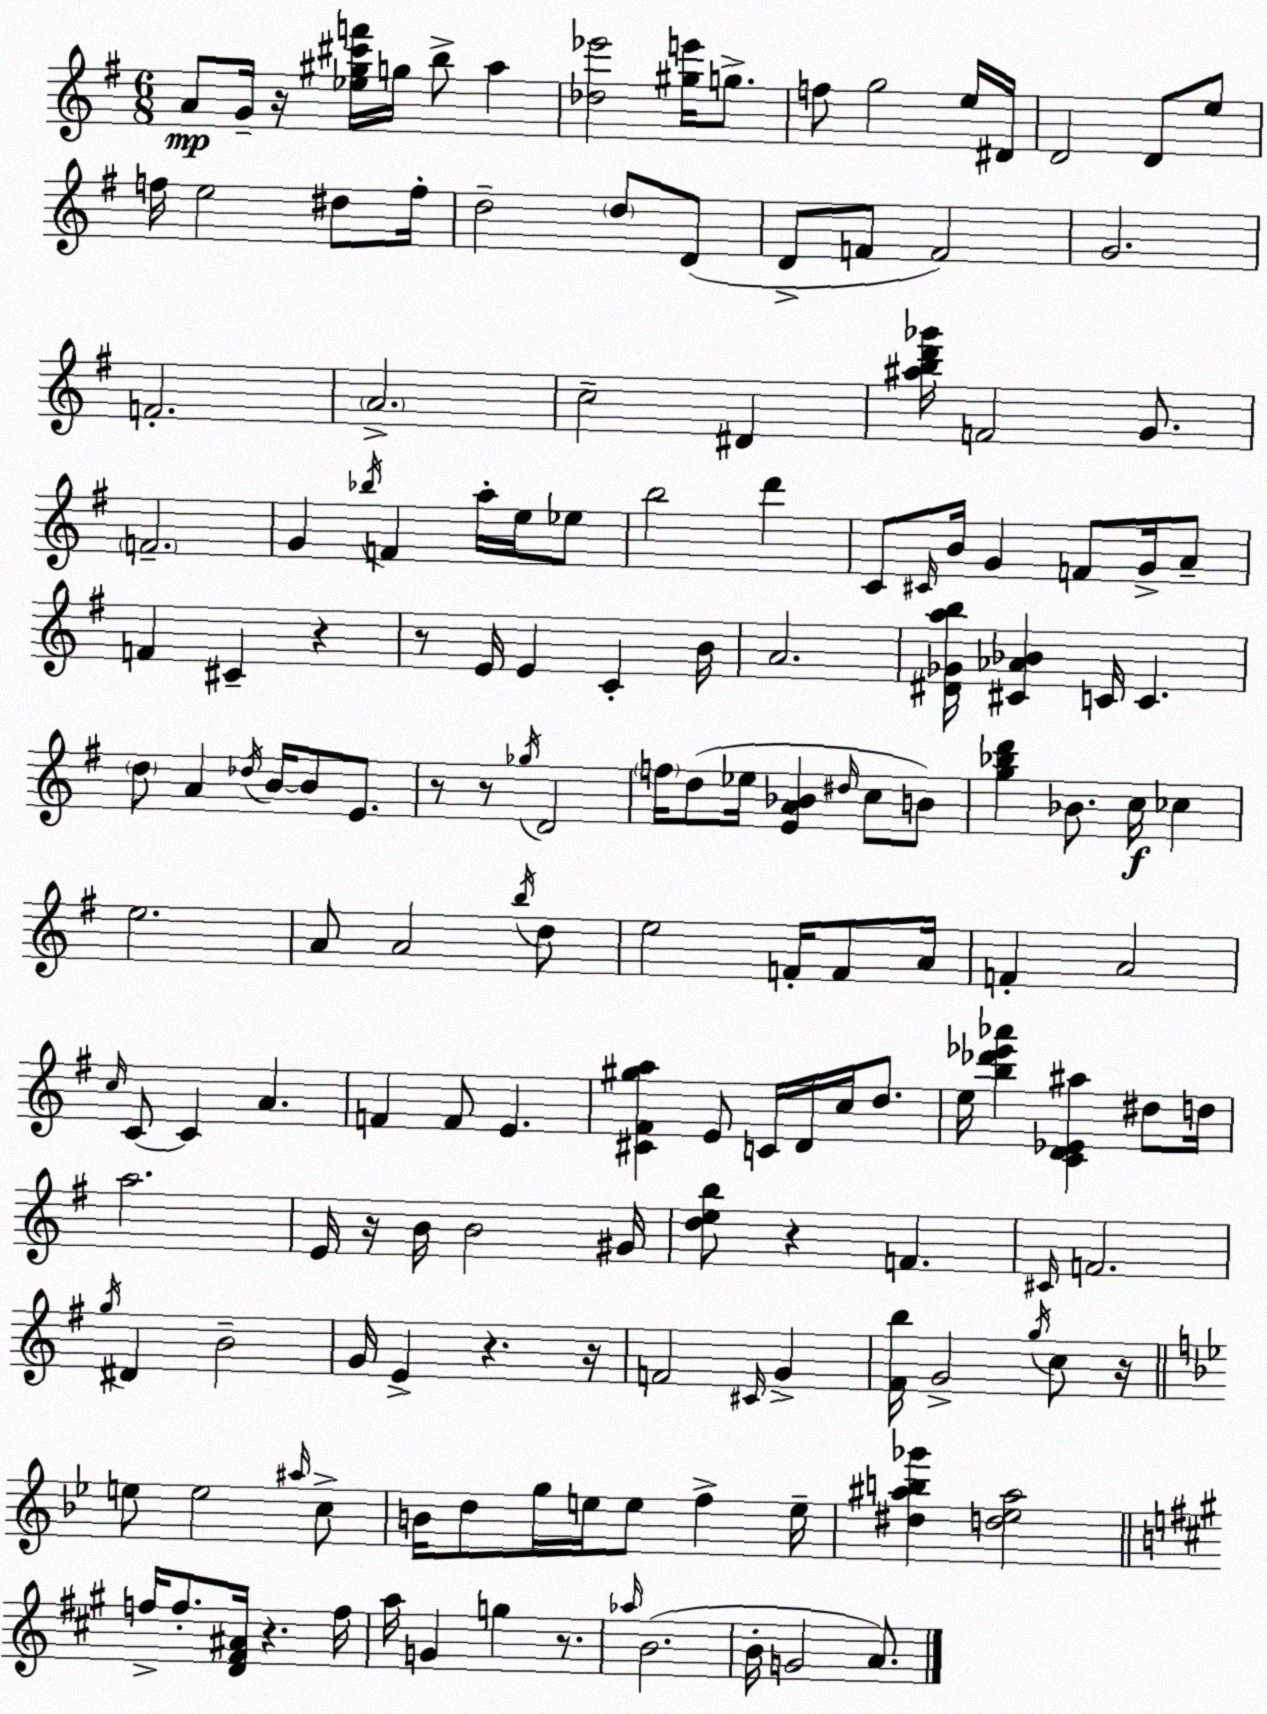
X:1
T:
M:6/8
L:1/8
K:Em
!mp!A !tenuto!G/2 z/2 [_e^g^c'=f']/2 =g/2 !accent!b a2 | [_d_e']4 [^g=e']/2 !accent!=g3/2 | =f g4 e/2 ^D/2 | D4 D e |
=f/2 e4 ^d .=f/2 | !tenuto!d4 d (D | !accent!D =F =F4) | G6 |
.=F6 | !accent!A6 | !tenuto!c4 ^D2 | [^abd'_g']/2 =F4 =G3/2 |
!tenuto!=F6 | G2 {/_b/2} =F2 .a/2 e/2 _e | b4 d'2 | C {^C/2} B/2 G2 =F !accent!G/2 !tenuto!A |
=F2 !tenuto!^C2 z2 | z E/2 E2 .C2 B/2 | A6 | [^D_Gab]/2 [^C_A_B]2 =C/2 =C3 |
d A2 {/_d/2} B/2- B E3/2 | z z {/_g/2} D4 | =f/2 (d _e/2 [=EA_B]2 {^d/2} c =B) | [g_bd']2 _B3/2 !f!c/2 _c2 |
e6 | A A4 {/b/2} d | e4 .=F/2 =F A/2 | .=F2 A4 |
{c/2} C- C2 A3 | =F2 =F E3 | [^CF^ga]2 E =C/2 D/2 =c/2 d3/2 | e/2 [b_d'_e'_a']2 [C=D_E^a]2 ^d =d/2 |
a6 | E/2 z/2 B/2 B4 ^G/2 | [deb] z2 =F3 | {^C/2} =F6 |
{/g/2} ^D2 !tenuto!B4 | G/2 !accent!E2 z3 z/2 | =F4 {^C/2} !accent!G2 | [Fb]/2 !accent!G4 {/g/2} c z/2 ||
K:Gm
=e =e4 {^a/2} !accent!c | =B/2 d g/2 =e/2 =e !accent!f2 !tenuto!=e/2 | [^d^a=b_g']2 [=de^a]4 ||
K:A
!accent!=f/2 .=f3/2 [D^F^A]/2 z3 =f/2 | a/2 =G2 =g2 z3/2 | {_a/2} (B6 | .B/2 =G4 A3/2) |]